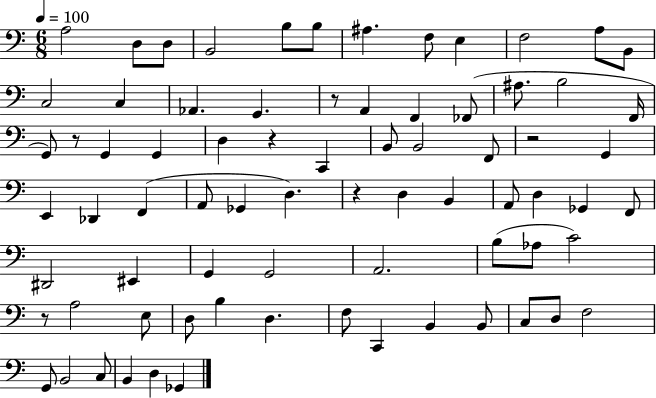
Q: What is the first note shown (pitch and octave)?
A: A3